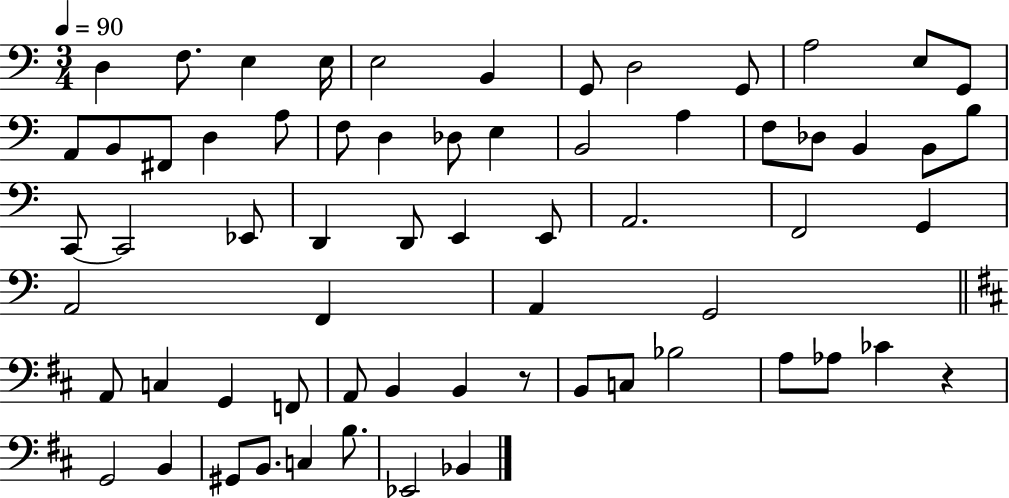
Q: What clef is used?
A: bass